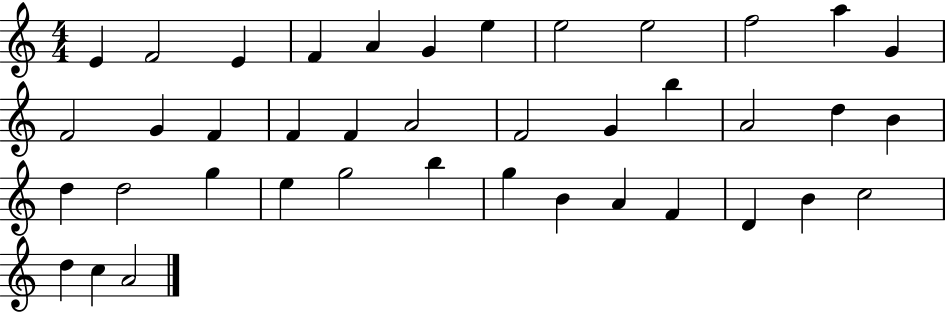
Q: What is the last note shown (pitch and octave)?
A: A4